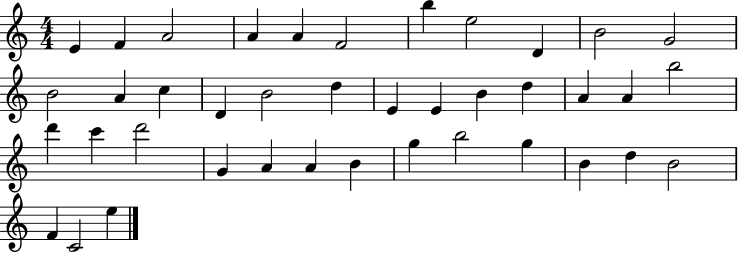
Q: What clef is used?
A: treble